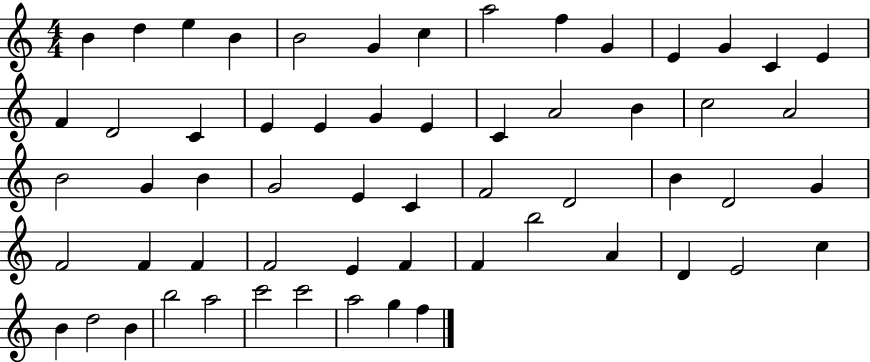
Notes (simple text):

B4/q D5/q E5/q B4/q B4/h G4/q C5/q A5/h F5/q G4/q E4/q G4/q C4/q E4/q F4/q D4/h C4/q E4/q E4/q G4/q E4/q C4/q A4/h B4/q C5/h A4/h B4/h G4/q B4/q G4/h E4/q C4/q F4/h D4/h B4/q D4/h G4/q F4/h F4/q F4/q F4/h E4/q F4/q F4/q B5/h A4/q D4/q E4/h C5/q B4/q D5/h B4/q B5/h A5/h C6/h C6/h A5/h G5/q F5/q